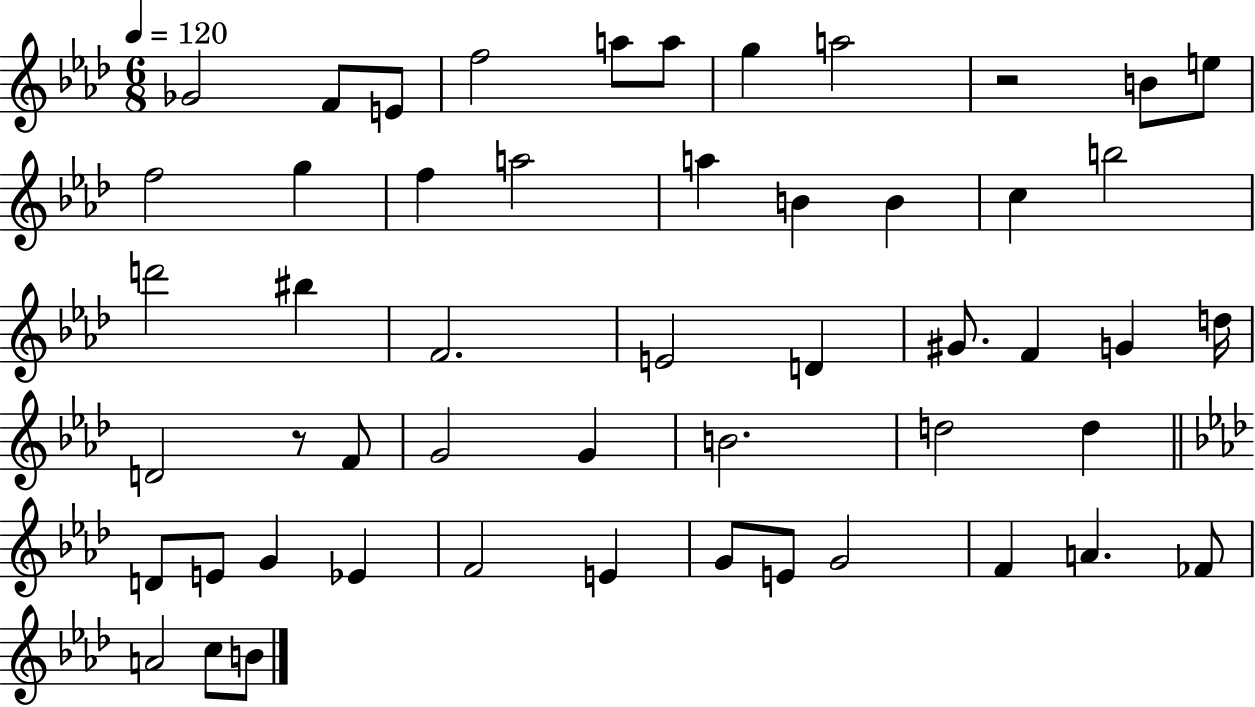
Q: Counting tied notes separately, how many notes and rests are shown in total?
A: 52